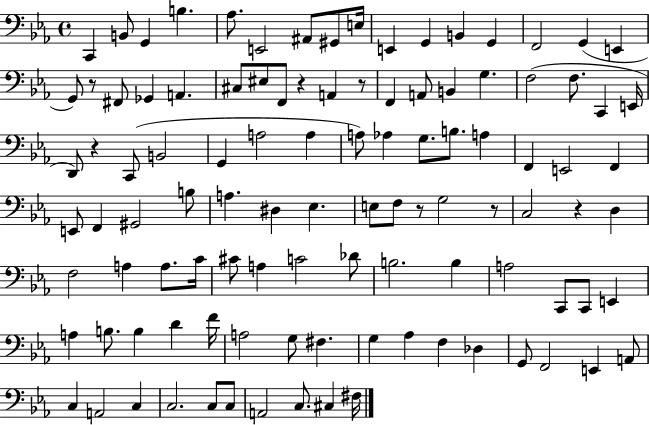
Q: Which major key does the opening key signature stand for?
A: Eb major